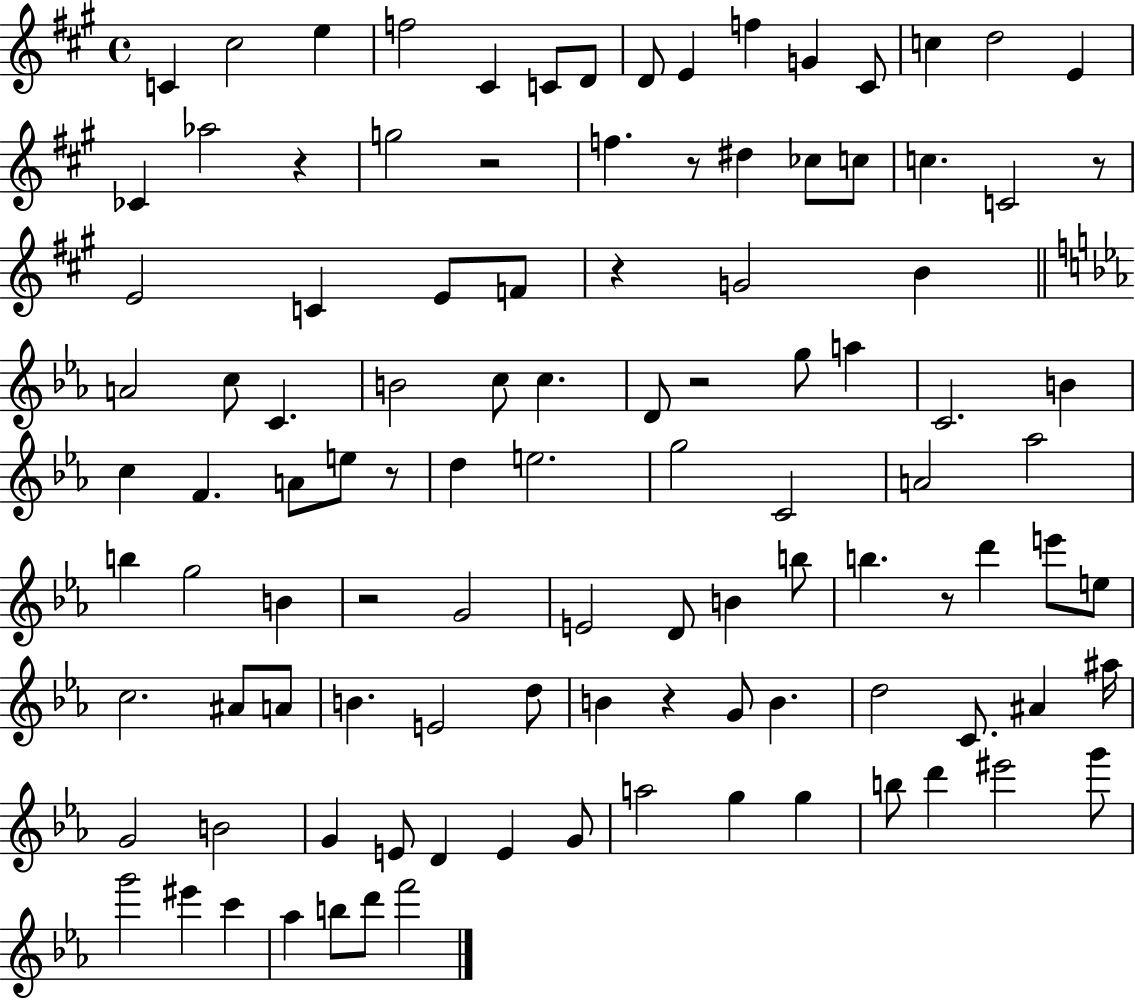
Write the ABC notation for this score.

X:1
T:
M:C
L:1/8
K:A
=C2 ^c4 e2 | =f4 C2 =C D | D E2 =f2 =G2 C | =c2 d4 E2 |
_C2 _a4 z2 | =g4 z4 | =f3 z ^d2 _c =c | =c3 =C4 z |
E4 =C2 E =F | z2 =G4 B2 ||
K:Cm
=A4 c C3 | =B4 c c3 | D z4 g =a2 | C6 =B2 |
c2 F3 =A =e z | d2 =e6 | g4 C4 | =A4 _a4 |
=b2 g4 =B2 | z4 G4 | =E4 D =B2 =b | =b3 z d'2 =e' =e |
c6 ^A =A | =B3 =E4 d | =B2 z2 G =B3 | d4 C3/2 ^A2 ^a/2 |
G4 =B4 | G2 =E D2 =E2 G | =a4 g2 g2 | =b d'2 ^e'4 g' |
g'4 ^e'2 c'2 | a2 =b d' f'4 |]